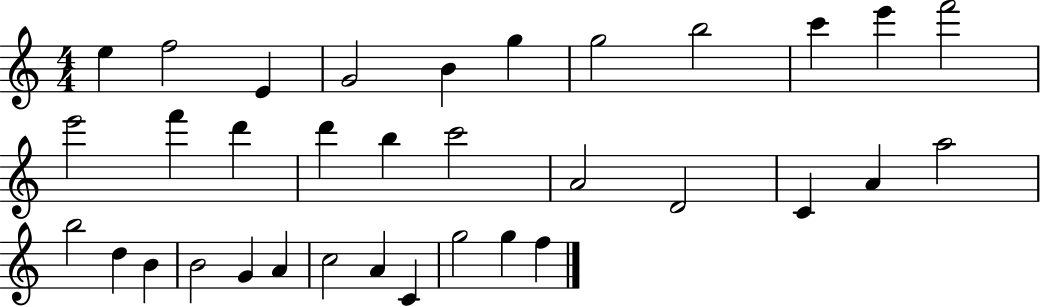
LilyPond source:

{
  \clef treble
  \numericTimeSignature
  \time 4/4
  \key c \major
  e''4 f''2 e'4 | g'2 b'4 g''4 | g''2 b''2 | c'''4 e'''4 f'''2 | \break e'''2 f'''4 d'''4 | d'''4 b''4 c'''2 | a'2 d'2 | c'4 a'4 a''2 | \break b''2 d''4 b'4 | b'2 g'4 a'4 | c''2 a'4 c'4 | g''2 g''4 f''4 | \break \bar "|."
}